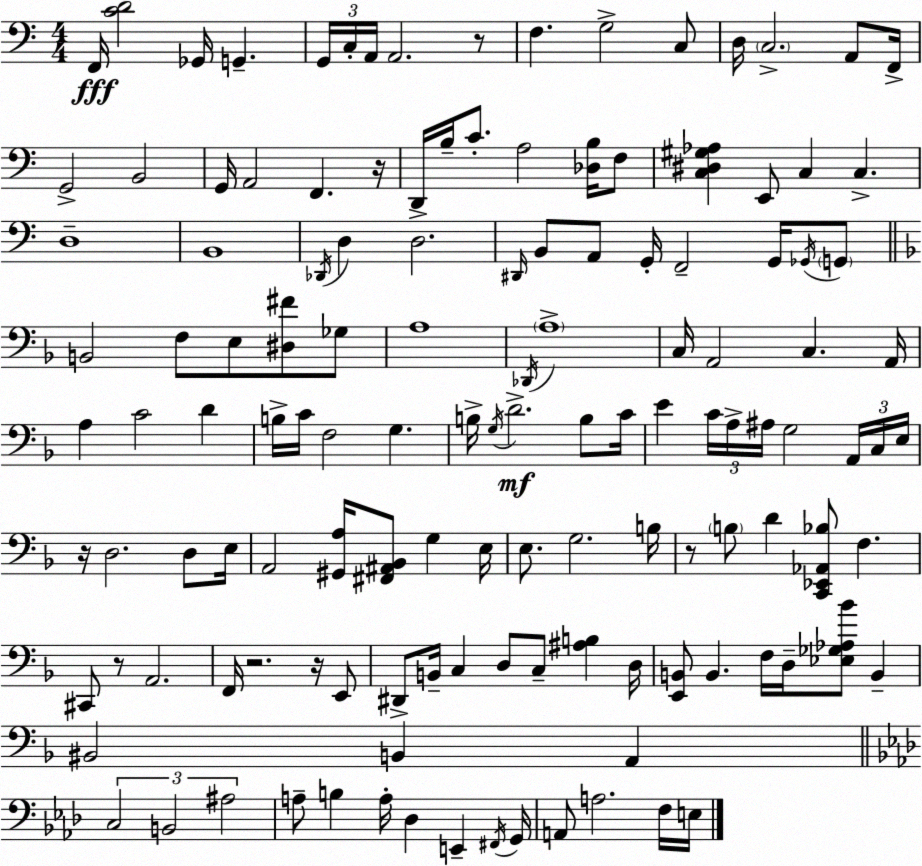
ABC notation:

X:1
T:
M:4/4
L:1/8
K:C clef=bass
!fff!F,,/2 [CD]4 _G,,/2 !tenuto!=G,,3 | (3G,,/2 .C,/2 A,,/2 A,,6 z | F,3 !accent!G,4 C, | D,/2 !accent!C,6 A,, !accent!F,,/2 |
!accent!G,,4 B,,4 | G,,/2 A,,4 F,,3 z/2 | D,,/2 !tenuto!B,/2 .C3/2 A,4 [_D,B,]/2 F, | [C,^D,^G,_A,]2 E,, C,2 !accent!C,3 |
!tenuto!D,8 | B,,8 | {/_D,,/2} =D,2 !accent!=D,6 | {^D,,/2} B,, A,, .G,,/2 !tenuto!F,,4 G,,/2 {/_G,,/2} =G,, ||
K:F clef=bass
=B,,4 F, E, [^D,^F] _G, | A,8 | {/_D,,/2} !accent!A,8 | C,/2 A,,4 C,3 A,,/2 |
A,2 C4 D2 | !accent!=B,/2 C/2 F,4 G,3 | !accent!=B,/2 {/G,/2} !mf!!accent!D6 =B, C/2 | E2 (3C/2 !accent!A,/2 ^A,/2 G,4 (3=A,,/2 C,/2 E,/2 |
z/2 D,6 D, E,/2 | A,,4 [^G,,A,]/2 [^F,,^A,,B,,] =G,2 E,/2 | E,3/2 G,6 =B,/2 | z =B, D2 [C,,_E,,_A,,_B,] F,3 |
^C,, z A,,6 | F,,/2 z6 z/2 E,, | !accent!^D,, !tenuto!=B,,/2 C,2 =D, !tenuto!C, [^A,=B,]2 =D,/2 | [E,,=B,,] =B,,3 F,/2 !tenuto!D,/2 [_E,_G,_A,_B] !tenuto!=B,,2 |
^B,,4 =B,,2 A,,2 ||
K:Fm clef=bass
(3C,4 =B,,4 ^A,4 | !tenuto!=A, =B,2 .=A,/2 D,2 !tenuto!=E,,2 {/^F,,/2} G,,/2 | =A,, =A,6 F,/2 =E,/2 |]